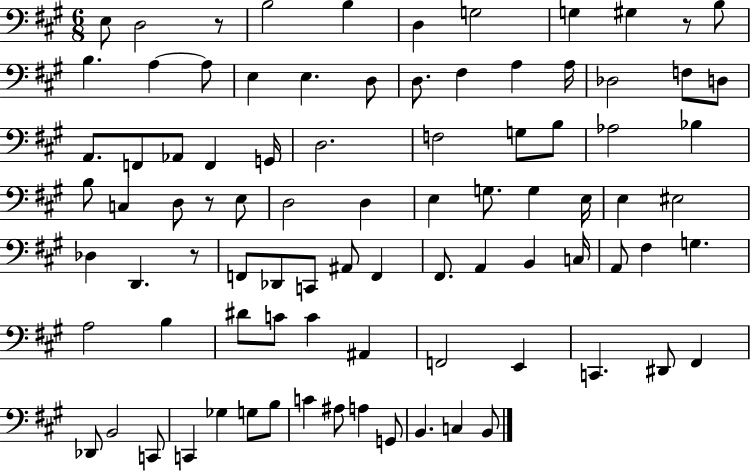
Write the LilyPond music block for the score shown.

{
  \clef bass
  \numericTimeSignature
  \time 6/8
  \key a \major
  e8 d2 r8 | b2 b4 | d4 g2 | g4 gis4 r8 b8 | \break b4. a4~ a8 | e4 e4. d8 | d8. fis4 a4 a16 | des2 f8 d8 | \break a,8. f,8 aes,8 f,4 g,16 | d2. | f2 g8 b8 | aes2 bes4 | \break b8 c4 d8 r8 e8 | d2 d4 | e4 g8. g4 e16 | e4 eis2 | \break des4 d,4. r8 | f,8 des,8 c,8 ais,8 f,4 | fis,8. a,4 b,4 c16 | a,8 fis4 g4. | \break a2 b4 | dis'8 c'8 c'4 ais,4 | f,2 e,4 | c,4. dis,8 fis,4 | \break des,8 b,2 c,8 | c,4 ges4 g8 b8 | c'4 ais8 a4 g,8 | b,4. c4 b,8 | \break \bar "|."
}